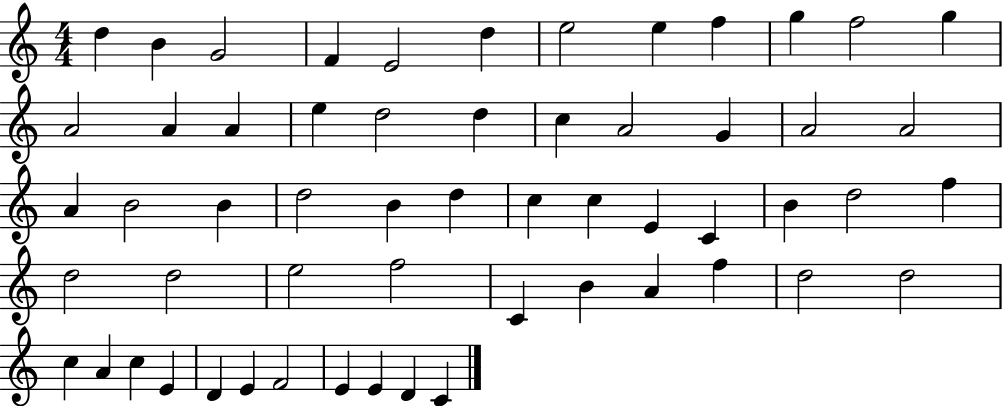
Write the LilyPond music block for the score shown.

{
  \clef treble
  \numericTimeSignature
  \time 4/4
  \key c \major
  d''4 b'4 g'2 | f'4 e'2 d''4 | e''2 e''4 f''4 | g''4 f''2 g''4 | \break a'2 a'4 a'4 | e''4 d''2 d''4 | c''4 a'2 g'4 | a'2 a'2 | \break a'4 b'2 b'4 | d''2 b'4 d''4 | c''4 c''4 e'4 c'4 | b'4 d''2 f''4 | \break d''2 d''2 | e''2 f''2 | c'4 b'4 a'4 f''4 | d''2 d''2 | \break c''4 a'4 c''4 e'4 | d'4 e'4 f'2 | e'4 e'4 d'4 c'4 | \bar "|."
}